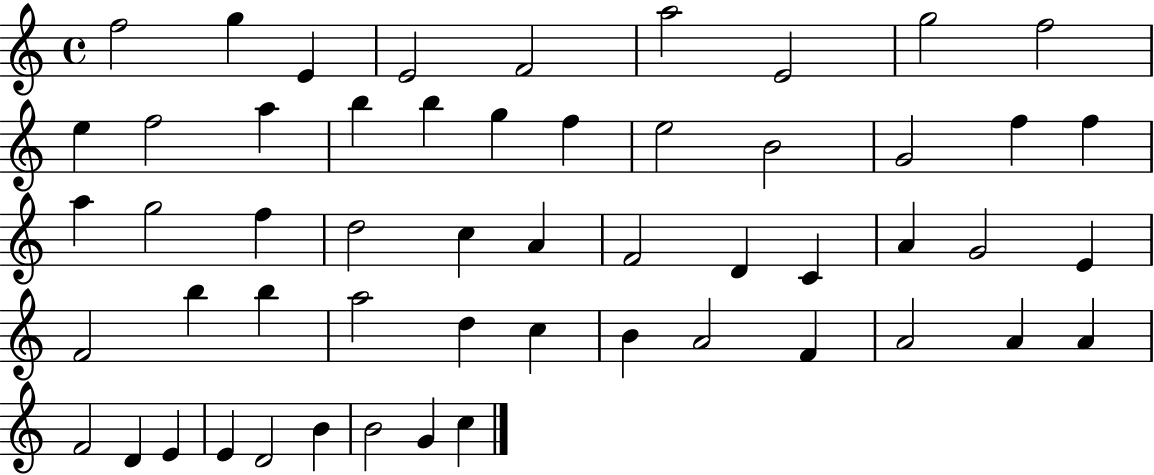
F5/h G5/q E4/q E4/h F4/h A5/h E4/h G5/h F5/h E5/q F5/h A5/q B5/q B5/q G5/q F5/q E5/h B4/h G4/h F5/q F5/q A5/q G5/h F5/q D5/h C5/q A4/q F4/h D4/q C4/q A4/q G4/h E4/q F4/h B5/q B5/q A5/h D5/q C5/q B4/q A4/h F4/q A4/h A4/q A4/q F4/h D4/q E4/q E4/q D4/h B4/q B4/h G4/q C5/q